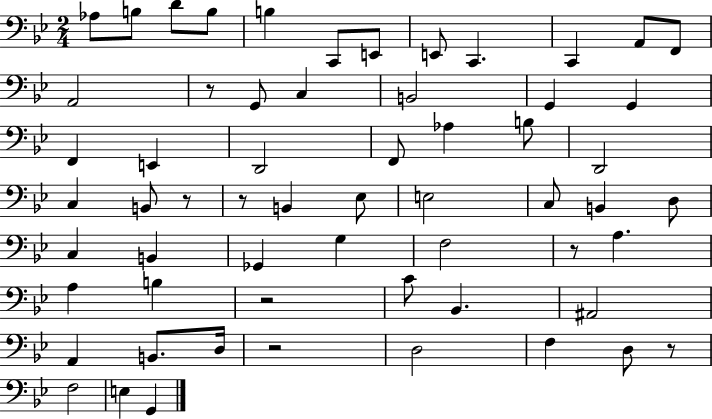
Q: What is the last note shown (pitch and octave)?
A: G2